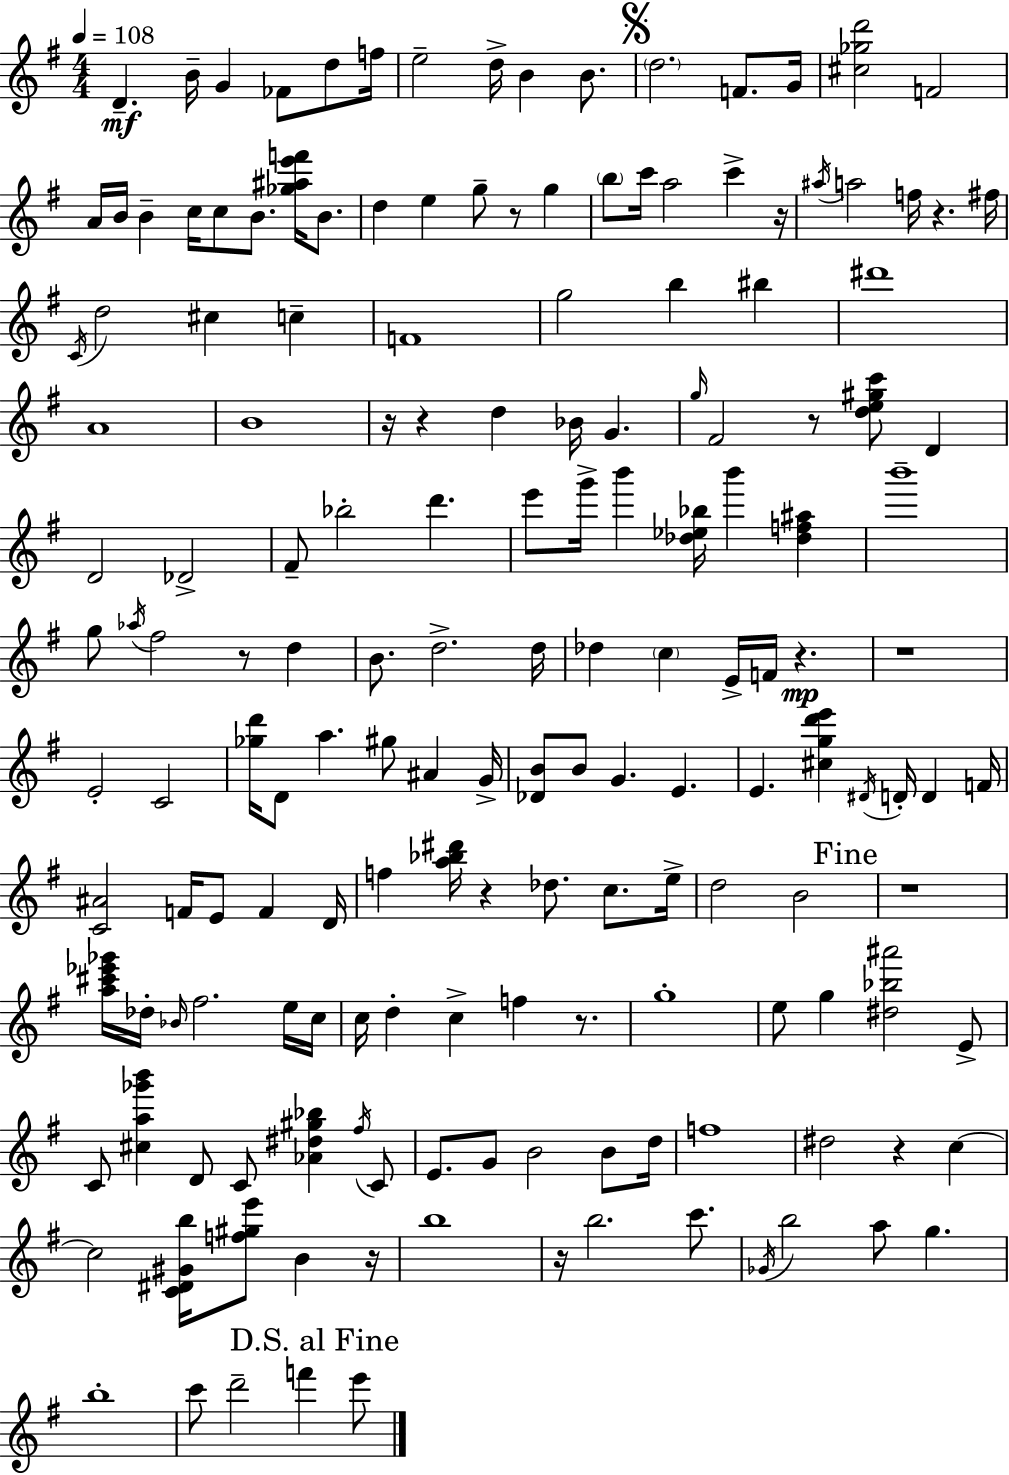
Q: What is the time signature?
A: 4/4